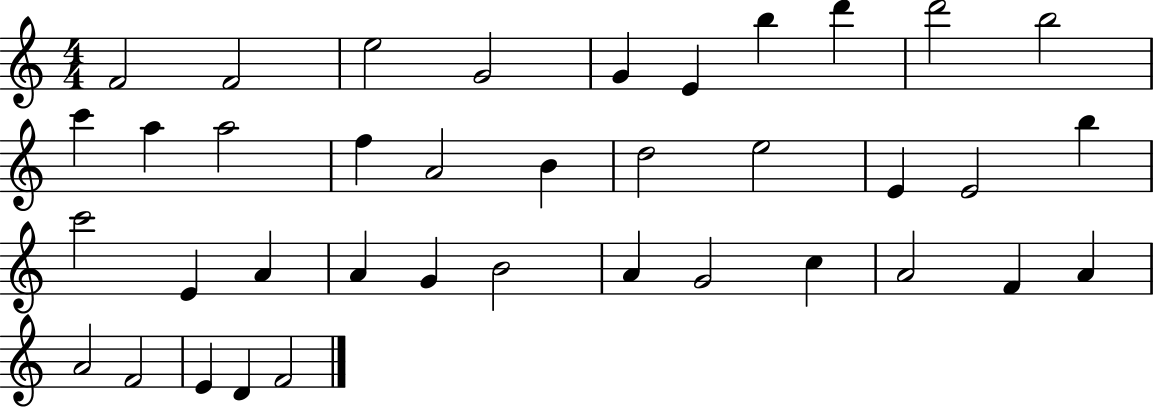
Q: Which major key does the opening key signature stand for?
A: C major